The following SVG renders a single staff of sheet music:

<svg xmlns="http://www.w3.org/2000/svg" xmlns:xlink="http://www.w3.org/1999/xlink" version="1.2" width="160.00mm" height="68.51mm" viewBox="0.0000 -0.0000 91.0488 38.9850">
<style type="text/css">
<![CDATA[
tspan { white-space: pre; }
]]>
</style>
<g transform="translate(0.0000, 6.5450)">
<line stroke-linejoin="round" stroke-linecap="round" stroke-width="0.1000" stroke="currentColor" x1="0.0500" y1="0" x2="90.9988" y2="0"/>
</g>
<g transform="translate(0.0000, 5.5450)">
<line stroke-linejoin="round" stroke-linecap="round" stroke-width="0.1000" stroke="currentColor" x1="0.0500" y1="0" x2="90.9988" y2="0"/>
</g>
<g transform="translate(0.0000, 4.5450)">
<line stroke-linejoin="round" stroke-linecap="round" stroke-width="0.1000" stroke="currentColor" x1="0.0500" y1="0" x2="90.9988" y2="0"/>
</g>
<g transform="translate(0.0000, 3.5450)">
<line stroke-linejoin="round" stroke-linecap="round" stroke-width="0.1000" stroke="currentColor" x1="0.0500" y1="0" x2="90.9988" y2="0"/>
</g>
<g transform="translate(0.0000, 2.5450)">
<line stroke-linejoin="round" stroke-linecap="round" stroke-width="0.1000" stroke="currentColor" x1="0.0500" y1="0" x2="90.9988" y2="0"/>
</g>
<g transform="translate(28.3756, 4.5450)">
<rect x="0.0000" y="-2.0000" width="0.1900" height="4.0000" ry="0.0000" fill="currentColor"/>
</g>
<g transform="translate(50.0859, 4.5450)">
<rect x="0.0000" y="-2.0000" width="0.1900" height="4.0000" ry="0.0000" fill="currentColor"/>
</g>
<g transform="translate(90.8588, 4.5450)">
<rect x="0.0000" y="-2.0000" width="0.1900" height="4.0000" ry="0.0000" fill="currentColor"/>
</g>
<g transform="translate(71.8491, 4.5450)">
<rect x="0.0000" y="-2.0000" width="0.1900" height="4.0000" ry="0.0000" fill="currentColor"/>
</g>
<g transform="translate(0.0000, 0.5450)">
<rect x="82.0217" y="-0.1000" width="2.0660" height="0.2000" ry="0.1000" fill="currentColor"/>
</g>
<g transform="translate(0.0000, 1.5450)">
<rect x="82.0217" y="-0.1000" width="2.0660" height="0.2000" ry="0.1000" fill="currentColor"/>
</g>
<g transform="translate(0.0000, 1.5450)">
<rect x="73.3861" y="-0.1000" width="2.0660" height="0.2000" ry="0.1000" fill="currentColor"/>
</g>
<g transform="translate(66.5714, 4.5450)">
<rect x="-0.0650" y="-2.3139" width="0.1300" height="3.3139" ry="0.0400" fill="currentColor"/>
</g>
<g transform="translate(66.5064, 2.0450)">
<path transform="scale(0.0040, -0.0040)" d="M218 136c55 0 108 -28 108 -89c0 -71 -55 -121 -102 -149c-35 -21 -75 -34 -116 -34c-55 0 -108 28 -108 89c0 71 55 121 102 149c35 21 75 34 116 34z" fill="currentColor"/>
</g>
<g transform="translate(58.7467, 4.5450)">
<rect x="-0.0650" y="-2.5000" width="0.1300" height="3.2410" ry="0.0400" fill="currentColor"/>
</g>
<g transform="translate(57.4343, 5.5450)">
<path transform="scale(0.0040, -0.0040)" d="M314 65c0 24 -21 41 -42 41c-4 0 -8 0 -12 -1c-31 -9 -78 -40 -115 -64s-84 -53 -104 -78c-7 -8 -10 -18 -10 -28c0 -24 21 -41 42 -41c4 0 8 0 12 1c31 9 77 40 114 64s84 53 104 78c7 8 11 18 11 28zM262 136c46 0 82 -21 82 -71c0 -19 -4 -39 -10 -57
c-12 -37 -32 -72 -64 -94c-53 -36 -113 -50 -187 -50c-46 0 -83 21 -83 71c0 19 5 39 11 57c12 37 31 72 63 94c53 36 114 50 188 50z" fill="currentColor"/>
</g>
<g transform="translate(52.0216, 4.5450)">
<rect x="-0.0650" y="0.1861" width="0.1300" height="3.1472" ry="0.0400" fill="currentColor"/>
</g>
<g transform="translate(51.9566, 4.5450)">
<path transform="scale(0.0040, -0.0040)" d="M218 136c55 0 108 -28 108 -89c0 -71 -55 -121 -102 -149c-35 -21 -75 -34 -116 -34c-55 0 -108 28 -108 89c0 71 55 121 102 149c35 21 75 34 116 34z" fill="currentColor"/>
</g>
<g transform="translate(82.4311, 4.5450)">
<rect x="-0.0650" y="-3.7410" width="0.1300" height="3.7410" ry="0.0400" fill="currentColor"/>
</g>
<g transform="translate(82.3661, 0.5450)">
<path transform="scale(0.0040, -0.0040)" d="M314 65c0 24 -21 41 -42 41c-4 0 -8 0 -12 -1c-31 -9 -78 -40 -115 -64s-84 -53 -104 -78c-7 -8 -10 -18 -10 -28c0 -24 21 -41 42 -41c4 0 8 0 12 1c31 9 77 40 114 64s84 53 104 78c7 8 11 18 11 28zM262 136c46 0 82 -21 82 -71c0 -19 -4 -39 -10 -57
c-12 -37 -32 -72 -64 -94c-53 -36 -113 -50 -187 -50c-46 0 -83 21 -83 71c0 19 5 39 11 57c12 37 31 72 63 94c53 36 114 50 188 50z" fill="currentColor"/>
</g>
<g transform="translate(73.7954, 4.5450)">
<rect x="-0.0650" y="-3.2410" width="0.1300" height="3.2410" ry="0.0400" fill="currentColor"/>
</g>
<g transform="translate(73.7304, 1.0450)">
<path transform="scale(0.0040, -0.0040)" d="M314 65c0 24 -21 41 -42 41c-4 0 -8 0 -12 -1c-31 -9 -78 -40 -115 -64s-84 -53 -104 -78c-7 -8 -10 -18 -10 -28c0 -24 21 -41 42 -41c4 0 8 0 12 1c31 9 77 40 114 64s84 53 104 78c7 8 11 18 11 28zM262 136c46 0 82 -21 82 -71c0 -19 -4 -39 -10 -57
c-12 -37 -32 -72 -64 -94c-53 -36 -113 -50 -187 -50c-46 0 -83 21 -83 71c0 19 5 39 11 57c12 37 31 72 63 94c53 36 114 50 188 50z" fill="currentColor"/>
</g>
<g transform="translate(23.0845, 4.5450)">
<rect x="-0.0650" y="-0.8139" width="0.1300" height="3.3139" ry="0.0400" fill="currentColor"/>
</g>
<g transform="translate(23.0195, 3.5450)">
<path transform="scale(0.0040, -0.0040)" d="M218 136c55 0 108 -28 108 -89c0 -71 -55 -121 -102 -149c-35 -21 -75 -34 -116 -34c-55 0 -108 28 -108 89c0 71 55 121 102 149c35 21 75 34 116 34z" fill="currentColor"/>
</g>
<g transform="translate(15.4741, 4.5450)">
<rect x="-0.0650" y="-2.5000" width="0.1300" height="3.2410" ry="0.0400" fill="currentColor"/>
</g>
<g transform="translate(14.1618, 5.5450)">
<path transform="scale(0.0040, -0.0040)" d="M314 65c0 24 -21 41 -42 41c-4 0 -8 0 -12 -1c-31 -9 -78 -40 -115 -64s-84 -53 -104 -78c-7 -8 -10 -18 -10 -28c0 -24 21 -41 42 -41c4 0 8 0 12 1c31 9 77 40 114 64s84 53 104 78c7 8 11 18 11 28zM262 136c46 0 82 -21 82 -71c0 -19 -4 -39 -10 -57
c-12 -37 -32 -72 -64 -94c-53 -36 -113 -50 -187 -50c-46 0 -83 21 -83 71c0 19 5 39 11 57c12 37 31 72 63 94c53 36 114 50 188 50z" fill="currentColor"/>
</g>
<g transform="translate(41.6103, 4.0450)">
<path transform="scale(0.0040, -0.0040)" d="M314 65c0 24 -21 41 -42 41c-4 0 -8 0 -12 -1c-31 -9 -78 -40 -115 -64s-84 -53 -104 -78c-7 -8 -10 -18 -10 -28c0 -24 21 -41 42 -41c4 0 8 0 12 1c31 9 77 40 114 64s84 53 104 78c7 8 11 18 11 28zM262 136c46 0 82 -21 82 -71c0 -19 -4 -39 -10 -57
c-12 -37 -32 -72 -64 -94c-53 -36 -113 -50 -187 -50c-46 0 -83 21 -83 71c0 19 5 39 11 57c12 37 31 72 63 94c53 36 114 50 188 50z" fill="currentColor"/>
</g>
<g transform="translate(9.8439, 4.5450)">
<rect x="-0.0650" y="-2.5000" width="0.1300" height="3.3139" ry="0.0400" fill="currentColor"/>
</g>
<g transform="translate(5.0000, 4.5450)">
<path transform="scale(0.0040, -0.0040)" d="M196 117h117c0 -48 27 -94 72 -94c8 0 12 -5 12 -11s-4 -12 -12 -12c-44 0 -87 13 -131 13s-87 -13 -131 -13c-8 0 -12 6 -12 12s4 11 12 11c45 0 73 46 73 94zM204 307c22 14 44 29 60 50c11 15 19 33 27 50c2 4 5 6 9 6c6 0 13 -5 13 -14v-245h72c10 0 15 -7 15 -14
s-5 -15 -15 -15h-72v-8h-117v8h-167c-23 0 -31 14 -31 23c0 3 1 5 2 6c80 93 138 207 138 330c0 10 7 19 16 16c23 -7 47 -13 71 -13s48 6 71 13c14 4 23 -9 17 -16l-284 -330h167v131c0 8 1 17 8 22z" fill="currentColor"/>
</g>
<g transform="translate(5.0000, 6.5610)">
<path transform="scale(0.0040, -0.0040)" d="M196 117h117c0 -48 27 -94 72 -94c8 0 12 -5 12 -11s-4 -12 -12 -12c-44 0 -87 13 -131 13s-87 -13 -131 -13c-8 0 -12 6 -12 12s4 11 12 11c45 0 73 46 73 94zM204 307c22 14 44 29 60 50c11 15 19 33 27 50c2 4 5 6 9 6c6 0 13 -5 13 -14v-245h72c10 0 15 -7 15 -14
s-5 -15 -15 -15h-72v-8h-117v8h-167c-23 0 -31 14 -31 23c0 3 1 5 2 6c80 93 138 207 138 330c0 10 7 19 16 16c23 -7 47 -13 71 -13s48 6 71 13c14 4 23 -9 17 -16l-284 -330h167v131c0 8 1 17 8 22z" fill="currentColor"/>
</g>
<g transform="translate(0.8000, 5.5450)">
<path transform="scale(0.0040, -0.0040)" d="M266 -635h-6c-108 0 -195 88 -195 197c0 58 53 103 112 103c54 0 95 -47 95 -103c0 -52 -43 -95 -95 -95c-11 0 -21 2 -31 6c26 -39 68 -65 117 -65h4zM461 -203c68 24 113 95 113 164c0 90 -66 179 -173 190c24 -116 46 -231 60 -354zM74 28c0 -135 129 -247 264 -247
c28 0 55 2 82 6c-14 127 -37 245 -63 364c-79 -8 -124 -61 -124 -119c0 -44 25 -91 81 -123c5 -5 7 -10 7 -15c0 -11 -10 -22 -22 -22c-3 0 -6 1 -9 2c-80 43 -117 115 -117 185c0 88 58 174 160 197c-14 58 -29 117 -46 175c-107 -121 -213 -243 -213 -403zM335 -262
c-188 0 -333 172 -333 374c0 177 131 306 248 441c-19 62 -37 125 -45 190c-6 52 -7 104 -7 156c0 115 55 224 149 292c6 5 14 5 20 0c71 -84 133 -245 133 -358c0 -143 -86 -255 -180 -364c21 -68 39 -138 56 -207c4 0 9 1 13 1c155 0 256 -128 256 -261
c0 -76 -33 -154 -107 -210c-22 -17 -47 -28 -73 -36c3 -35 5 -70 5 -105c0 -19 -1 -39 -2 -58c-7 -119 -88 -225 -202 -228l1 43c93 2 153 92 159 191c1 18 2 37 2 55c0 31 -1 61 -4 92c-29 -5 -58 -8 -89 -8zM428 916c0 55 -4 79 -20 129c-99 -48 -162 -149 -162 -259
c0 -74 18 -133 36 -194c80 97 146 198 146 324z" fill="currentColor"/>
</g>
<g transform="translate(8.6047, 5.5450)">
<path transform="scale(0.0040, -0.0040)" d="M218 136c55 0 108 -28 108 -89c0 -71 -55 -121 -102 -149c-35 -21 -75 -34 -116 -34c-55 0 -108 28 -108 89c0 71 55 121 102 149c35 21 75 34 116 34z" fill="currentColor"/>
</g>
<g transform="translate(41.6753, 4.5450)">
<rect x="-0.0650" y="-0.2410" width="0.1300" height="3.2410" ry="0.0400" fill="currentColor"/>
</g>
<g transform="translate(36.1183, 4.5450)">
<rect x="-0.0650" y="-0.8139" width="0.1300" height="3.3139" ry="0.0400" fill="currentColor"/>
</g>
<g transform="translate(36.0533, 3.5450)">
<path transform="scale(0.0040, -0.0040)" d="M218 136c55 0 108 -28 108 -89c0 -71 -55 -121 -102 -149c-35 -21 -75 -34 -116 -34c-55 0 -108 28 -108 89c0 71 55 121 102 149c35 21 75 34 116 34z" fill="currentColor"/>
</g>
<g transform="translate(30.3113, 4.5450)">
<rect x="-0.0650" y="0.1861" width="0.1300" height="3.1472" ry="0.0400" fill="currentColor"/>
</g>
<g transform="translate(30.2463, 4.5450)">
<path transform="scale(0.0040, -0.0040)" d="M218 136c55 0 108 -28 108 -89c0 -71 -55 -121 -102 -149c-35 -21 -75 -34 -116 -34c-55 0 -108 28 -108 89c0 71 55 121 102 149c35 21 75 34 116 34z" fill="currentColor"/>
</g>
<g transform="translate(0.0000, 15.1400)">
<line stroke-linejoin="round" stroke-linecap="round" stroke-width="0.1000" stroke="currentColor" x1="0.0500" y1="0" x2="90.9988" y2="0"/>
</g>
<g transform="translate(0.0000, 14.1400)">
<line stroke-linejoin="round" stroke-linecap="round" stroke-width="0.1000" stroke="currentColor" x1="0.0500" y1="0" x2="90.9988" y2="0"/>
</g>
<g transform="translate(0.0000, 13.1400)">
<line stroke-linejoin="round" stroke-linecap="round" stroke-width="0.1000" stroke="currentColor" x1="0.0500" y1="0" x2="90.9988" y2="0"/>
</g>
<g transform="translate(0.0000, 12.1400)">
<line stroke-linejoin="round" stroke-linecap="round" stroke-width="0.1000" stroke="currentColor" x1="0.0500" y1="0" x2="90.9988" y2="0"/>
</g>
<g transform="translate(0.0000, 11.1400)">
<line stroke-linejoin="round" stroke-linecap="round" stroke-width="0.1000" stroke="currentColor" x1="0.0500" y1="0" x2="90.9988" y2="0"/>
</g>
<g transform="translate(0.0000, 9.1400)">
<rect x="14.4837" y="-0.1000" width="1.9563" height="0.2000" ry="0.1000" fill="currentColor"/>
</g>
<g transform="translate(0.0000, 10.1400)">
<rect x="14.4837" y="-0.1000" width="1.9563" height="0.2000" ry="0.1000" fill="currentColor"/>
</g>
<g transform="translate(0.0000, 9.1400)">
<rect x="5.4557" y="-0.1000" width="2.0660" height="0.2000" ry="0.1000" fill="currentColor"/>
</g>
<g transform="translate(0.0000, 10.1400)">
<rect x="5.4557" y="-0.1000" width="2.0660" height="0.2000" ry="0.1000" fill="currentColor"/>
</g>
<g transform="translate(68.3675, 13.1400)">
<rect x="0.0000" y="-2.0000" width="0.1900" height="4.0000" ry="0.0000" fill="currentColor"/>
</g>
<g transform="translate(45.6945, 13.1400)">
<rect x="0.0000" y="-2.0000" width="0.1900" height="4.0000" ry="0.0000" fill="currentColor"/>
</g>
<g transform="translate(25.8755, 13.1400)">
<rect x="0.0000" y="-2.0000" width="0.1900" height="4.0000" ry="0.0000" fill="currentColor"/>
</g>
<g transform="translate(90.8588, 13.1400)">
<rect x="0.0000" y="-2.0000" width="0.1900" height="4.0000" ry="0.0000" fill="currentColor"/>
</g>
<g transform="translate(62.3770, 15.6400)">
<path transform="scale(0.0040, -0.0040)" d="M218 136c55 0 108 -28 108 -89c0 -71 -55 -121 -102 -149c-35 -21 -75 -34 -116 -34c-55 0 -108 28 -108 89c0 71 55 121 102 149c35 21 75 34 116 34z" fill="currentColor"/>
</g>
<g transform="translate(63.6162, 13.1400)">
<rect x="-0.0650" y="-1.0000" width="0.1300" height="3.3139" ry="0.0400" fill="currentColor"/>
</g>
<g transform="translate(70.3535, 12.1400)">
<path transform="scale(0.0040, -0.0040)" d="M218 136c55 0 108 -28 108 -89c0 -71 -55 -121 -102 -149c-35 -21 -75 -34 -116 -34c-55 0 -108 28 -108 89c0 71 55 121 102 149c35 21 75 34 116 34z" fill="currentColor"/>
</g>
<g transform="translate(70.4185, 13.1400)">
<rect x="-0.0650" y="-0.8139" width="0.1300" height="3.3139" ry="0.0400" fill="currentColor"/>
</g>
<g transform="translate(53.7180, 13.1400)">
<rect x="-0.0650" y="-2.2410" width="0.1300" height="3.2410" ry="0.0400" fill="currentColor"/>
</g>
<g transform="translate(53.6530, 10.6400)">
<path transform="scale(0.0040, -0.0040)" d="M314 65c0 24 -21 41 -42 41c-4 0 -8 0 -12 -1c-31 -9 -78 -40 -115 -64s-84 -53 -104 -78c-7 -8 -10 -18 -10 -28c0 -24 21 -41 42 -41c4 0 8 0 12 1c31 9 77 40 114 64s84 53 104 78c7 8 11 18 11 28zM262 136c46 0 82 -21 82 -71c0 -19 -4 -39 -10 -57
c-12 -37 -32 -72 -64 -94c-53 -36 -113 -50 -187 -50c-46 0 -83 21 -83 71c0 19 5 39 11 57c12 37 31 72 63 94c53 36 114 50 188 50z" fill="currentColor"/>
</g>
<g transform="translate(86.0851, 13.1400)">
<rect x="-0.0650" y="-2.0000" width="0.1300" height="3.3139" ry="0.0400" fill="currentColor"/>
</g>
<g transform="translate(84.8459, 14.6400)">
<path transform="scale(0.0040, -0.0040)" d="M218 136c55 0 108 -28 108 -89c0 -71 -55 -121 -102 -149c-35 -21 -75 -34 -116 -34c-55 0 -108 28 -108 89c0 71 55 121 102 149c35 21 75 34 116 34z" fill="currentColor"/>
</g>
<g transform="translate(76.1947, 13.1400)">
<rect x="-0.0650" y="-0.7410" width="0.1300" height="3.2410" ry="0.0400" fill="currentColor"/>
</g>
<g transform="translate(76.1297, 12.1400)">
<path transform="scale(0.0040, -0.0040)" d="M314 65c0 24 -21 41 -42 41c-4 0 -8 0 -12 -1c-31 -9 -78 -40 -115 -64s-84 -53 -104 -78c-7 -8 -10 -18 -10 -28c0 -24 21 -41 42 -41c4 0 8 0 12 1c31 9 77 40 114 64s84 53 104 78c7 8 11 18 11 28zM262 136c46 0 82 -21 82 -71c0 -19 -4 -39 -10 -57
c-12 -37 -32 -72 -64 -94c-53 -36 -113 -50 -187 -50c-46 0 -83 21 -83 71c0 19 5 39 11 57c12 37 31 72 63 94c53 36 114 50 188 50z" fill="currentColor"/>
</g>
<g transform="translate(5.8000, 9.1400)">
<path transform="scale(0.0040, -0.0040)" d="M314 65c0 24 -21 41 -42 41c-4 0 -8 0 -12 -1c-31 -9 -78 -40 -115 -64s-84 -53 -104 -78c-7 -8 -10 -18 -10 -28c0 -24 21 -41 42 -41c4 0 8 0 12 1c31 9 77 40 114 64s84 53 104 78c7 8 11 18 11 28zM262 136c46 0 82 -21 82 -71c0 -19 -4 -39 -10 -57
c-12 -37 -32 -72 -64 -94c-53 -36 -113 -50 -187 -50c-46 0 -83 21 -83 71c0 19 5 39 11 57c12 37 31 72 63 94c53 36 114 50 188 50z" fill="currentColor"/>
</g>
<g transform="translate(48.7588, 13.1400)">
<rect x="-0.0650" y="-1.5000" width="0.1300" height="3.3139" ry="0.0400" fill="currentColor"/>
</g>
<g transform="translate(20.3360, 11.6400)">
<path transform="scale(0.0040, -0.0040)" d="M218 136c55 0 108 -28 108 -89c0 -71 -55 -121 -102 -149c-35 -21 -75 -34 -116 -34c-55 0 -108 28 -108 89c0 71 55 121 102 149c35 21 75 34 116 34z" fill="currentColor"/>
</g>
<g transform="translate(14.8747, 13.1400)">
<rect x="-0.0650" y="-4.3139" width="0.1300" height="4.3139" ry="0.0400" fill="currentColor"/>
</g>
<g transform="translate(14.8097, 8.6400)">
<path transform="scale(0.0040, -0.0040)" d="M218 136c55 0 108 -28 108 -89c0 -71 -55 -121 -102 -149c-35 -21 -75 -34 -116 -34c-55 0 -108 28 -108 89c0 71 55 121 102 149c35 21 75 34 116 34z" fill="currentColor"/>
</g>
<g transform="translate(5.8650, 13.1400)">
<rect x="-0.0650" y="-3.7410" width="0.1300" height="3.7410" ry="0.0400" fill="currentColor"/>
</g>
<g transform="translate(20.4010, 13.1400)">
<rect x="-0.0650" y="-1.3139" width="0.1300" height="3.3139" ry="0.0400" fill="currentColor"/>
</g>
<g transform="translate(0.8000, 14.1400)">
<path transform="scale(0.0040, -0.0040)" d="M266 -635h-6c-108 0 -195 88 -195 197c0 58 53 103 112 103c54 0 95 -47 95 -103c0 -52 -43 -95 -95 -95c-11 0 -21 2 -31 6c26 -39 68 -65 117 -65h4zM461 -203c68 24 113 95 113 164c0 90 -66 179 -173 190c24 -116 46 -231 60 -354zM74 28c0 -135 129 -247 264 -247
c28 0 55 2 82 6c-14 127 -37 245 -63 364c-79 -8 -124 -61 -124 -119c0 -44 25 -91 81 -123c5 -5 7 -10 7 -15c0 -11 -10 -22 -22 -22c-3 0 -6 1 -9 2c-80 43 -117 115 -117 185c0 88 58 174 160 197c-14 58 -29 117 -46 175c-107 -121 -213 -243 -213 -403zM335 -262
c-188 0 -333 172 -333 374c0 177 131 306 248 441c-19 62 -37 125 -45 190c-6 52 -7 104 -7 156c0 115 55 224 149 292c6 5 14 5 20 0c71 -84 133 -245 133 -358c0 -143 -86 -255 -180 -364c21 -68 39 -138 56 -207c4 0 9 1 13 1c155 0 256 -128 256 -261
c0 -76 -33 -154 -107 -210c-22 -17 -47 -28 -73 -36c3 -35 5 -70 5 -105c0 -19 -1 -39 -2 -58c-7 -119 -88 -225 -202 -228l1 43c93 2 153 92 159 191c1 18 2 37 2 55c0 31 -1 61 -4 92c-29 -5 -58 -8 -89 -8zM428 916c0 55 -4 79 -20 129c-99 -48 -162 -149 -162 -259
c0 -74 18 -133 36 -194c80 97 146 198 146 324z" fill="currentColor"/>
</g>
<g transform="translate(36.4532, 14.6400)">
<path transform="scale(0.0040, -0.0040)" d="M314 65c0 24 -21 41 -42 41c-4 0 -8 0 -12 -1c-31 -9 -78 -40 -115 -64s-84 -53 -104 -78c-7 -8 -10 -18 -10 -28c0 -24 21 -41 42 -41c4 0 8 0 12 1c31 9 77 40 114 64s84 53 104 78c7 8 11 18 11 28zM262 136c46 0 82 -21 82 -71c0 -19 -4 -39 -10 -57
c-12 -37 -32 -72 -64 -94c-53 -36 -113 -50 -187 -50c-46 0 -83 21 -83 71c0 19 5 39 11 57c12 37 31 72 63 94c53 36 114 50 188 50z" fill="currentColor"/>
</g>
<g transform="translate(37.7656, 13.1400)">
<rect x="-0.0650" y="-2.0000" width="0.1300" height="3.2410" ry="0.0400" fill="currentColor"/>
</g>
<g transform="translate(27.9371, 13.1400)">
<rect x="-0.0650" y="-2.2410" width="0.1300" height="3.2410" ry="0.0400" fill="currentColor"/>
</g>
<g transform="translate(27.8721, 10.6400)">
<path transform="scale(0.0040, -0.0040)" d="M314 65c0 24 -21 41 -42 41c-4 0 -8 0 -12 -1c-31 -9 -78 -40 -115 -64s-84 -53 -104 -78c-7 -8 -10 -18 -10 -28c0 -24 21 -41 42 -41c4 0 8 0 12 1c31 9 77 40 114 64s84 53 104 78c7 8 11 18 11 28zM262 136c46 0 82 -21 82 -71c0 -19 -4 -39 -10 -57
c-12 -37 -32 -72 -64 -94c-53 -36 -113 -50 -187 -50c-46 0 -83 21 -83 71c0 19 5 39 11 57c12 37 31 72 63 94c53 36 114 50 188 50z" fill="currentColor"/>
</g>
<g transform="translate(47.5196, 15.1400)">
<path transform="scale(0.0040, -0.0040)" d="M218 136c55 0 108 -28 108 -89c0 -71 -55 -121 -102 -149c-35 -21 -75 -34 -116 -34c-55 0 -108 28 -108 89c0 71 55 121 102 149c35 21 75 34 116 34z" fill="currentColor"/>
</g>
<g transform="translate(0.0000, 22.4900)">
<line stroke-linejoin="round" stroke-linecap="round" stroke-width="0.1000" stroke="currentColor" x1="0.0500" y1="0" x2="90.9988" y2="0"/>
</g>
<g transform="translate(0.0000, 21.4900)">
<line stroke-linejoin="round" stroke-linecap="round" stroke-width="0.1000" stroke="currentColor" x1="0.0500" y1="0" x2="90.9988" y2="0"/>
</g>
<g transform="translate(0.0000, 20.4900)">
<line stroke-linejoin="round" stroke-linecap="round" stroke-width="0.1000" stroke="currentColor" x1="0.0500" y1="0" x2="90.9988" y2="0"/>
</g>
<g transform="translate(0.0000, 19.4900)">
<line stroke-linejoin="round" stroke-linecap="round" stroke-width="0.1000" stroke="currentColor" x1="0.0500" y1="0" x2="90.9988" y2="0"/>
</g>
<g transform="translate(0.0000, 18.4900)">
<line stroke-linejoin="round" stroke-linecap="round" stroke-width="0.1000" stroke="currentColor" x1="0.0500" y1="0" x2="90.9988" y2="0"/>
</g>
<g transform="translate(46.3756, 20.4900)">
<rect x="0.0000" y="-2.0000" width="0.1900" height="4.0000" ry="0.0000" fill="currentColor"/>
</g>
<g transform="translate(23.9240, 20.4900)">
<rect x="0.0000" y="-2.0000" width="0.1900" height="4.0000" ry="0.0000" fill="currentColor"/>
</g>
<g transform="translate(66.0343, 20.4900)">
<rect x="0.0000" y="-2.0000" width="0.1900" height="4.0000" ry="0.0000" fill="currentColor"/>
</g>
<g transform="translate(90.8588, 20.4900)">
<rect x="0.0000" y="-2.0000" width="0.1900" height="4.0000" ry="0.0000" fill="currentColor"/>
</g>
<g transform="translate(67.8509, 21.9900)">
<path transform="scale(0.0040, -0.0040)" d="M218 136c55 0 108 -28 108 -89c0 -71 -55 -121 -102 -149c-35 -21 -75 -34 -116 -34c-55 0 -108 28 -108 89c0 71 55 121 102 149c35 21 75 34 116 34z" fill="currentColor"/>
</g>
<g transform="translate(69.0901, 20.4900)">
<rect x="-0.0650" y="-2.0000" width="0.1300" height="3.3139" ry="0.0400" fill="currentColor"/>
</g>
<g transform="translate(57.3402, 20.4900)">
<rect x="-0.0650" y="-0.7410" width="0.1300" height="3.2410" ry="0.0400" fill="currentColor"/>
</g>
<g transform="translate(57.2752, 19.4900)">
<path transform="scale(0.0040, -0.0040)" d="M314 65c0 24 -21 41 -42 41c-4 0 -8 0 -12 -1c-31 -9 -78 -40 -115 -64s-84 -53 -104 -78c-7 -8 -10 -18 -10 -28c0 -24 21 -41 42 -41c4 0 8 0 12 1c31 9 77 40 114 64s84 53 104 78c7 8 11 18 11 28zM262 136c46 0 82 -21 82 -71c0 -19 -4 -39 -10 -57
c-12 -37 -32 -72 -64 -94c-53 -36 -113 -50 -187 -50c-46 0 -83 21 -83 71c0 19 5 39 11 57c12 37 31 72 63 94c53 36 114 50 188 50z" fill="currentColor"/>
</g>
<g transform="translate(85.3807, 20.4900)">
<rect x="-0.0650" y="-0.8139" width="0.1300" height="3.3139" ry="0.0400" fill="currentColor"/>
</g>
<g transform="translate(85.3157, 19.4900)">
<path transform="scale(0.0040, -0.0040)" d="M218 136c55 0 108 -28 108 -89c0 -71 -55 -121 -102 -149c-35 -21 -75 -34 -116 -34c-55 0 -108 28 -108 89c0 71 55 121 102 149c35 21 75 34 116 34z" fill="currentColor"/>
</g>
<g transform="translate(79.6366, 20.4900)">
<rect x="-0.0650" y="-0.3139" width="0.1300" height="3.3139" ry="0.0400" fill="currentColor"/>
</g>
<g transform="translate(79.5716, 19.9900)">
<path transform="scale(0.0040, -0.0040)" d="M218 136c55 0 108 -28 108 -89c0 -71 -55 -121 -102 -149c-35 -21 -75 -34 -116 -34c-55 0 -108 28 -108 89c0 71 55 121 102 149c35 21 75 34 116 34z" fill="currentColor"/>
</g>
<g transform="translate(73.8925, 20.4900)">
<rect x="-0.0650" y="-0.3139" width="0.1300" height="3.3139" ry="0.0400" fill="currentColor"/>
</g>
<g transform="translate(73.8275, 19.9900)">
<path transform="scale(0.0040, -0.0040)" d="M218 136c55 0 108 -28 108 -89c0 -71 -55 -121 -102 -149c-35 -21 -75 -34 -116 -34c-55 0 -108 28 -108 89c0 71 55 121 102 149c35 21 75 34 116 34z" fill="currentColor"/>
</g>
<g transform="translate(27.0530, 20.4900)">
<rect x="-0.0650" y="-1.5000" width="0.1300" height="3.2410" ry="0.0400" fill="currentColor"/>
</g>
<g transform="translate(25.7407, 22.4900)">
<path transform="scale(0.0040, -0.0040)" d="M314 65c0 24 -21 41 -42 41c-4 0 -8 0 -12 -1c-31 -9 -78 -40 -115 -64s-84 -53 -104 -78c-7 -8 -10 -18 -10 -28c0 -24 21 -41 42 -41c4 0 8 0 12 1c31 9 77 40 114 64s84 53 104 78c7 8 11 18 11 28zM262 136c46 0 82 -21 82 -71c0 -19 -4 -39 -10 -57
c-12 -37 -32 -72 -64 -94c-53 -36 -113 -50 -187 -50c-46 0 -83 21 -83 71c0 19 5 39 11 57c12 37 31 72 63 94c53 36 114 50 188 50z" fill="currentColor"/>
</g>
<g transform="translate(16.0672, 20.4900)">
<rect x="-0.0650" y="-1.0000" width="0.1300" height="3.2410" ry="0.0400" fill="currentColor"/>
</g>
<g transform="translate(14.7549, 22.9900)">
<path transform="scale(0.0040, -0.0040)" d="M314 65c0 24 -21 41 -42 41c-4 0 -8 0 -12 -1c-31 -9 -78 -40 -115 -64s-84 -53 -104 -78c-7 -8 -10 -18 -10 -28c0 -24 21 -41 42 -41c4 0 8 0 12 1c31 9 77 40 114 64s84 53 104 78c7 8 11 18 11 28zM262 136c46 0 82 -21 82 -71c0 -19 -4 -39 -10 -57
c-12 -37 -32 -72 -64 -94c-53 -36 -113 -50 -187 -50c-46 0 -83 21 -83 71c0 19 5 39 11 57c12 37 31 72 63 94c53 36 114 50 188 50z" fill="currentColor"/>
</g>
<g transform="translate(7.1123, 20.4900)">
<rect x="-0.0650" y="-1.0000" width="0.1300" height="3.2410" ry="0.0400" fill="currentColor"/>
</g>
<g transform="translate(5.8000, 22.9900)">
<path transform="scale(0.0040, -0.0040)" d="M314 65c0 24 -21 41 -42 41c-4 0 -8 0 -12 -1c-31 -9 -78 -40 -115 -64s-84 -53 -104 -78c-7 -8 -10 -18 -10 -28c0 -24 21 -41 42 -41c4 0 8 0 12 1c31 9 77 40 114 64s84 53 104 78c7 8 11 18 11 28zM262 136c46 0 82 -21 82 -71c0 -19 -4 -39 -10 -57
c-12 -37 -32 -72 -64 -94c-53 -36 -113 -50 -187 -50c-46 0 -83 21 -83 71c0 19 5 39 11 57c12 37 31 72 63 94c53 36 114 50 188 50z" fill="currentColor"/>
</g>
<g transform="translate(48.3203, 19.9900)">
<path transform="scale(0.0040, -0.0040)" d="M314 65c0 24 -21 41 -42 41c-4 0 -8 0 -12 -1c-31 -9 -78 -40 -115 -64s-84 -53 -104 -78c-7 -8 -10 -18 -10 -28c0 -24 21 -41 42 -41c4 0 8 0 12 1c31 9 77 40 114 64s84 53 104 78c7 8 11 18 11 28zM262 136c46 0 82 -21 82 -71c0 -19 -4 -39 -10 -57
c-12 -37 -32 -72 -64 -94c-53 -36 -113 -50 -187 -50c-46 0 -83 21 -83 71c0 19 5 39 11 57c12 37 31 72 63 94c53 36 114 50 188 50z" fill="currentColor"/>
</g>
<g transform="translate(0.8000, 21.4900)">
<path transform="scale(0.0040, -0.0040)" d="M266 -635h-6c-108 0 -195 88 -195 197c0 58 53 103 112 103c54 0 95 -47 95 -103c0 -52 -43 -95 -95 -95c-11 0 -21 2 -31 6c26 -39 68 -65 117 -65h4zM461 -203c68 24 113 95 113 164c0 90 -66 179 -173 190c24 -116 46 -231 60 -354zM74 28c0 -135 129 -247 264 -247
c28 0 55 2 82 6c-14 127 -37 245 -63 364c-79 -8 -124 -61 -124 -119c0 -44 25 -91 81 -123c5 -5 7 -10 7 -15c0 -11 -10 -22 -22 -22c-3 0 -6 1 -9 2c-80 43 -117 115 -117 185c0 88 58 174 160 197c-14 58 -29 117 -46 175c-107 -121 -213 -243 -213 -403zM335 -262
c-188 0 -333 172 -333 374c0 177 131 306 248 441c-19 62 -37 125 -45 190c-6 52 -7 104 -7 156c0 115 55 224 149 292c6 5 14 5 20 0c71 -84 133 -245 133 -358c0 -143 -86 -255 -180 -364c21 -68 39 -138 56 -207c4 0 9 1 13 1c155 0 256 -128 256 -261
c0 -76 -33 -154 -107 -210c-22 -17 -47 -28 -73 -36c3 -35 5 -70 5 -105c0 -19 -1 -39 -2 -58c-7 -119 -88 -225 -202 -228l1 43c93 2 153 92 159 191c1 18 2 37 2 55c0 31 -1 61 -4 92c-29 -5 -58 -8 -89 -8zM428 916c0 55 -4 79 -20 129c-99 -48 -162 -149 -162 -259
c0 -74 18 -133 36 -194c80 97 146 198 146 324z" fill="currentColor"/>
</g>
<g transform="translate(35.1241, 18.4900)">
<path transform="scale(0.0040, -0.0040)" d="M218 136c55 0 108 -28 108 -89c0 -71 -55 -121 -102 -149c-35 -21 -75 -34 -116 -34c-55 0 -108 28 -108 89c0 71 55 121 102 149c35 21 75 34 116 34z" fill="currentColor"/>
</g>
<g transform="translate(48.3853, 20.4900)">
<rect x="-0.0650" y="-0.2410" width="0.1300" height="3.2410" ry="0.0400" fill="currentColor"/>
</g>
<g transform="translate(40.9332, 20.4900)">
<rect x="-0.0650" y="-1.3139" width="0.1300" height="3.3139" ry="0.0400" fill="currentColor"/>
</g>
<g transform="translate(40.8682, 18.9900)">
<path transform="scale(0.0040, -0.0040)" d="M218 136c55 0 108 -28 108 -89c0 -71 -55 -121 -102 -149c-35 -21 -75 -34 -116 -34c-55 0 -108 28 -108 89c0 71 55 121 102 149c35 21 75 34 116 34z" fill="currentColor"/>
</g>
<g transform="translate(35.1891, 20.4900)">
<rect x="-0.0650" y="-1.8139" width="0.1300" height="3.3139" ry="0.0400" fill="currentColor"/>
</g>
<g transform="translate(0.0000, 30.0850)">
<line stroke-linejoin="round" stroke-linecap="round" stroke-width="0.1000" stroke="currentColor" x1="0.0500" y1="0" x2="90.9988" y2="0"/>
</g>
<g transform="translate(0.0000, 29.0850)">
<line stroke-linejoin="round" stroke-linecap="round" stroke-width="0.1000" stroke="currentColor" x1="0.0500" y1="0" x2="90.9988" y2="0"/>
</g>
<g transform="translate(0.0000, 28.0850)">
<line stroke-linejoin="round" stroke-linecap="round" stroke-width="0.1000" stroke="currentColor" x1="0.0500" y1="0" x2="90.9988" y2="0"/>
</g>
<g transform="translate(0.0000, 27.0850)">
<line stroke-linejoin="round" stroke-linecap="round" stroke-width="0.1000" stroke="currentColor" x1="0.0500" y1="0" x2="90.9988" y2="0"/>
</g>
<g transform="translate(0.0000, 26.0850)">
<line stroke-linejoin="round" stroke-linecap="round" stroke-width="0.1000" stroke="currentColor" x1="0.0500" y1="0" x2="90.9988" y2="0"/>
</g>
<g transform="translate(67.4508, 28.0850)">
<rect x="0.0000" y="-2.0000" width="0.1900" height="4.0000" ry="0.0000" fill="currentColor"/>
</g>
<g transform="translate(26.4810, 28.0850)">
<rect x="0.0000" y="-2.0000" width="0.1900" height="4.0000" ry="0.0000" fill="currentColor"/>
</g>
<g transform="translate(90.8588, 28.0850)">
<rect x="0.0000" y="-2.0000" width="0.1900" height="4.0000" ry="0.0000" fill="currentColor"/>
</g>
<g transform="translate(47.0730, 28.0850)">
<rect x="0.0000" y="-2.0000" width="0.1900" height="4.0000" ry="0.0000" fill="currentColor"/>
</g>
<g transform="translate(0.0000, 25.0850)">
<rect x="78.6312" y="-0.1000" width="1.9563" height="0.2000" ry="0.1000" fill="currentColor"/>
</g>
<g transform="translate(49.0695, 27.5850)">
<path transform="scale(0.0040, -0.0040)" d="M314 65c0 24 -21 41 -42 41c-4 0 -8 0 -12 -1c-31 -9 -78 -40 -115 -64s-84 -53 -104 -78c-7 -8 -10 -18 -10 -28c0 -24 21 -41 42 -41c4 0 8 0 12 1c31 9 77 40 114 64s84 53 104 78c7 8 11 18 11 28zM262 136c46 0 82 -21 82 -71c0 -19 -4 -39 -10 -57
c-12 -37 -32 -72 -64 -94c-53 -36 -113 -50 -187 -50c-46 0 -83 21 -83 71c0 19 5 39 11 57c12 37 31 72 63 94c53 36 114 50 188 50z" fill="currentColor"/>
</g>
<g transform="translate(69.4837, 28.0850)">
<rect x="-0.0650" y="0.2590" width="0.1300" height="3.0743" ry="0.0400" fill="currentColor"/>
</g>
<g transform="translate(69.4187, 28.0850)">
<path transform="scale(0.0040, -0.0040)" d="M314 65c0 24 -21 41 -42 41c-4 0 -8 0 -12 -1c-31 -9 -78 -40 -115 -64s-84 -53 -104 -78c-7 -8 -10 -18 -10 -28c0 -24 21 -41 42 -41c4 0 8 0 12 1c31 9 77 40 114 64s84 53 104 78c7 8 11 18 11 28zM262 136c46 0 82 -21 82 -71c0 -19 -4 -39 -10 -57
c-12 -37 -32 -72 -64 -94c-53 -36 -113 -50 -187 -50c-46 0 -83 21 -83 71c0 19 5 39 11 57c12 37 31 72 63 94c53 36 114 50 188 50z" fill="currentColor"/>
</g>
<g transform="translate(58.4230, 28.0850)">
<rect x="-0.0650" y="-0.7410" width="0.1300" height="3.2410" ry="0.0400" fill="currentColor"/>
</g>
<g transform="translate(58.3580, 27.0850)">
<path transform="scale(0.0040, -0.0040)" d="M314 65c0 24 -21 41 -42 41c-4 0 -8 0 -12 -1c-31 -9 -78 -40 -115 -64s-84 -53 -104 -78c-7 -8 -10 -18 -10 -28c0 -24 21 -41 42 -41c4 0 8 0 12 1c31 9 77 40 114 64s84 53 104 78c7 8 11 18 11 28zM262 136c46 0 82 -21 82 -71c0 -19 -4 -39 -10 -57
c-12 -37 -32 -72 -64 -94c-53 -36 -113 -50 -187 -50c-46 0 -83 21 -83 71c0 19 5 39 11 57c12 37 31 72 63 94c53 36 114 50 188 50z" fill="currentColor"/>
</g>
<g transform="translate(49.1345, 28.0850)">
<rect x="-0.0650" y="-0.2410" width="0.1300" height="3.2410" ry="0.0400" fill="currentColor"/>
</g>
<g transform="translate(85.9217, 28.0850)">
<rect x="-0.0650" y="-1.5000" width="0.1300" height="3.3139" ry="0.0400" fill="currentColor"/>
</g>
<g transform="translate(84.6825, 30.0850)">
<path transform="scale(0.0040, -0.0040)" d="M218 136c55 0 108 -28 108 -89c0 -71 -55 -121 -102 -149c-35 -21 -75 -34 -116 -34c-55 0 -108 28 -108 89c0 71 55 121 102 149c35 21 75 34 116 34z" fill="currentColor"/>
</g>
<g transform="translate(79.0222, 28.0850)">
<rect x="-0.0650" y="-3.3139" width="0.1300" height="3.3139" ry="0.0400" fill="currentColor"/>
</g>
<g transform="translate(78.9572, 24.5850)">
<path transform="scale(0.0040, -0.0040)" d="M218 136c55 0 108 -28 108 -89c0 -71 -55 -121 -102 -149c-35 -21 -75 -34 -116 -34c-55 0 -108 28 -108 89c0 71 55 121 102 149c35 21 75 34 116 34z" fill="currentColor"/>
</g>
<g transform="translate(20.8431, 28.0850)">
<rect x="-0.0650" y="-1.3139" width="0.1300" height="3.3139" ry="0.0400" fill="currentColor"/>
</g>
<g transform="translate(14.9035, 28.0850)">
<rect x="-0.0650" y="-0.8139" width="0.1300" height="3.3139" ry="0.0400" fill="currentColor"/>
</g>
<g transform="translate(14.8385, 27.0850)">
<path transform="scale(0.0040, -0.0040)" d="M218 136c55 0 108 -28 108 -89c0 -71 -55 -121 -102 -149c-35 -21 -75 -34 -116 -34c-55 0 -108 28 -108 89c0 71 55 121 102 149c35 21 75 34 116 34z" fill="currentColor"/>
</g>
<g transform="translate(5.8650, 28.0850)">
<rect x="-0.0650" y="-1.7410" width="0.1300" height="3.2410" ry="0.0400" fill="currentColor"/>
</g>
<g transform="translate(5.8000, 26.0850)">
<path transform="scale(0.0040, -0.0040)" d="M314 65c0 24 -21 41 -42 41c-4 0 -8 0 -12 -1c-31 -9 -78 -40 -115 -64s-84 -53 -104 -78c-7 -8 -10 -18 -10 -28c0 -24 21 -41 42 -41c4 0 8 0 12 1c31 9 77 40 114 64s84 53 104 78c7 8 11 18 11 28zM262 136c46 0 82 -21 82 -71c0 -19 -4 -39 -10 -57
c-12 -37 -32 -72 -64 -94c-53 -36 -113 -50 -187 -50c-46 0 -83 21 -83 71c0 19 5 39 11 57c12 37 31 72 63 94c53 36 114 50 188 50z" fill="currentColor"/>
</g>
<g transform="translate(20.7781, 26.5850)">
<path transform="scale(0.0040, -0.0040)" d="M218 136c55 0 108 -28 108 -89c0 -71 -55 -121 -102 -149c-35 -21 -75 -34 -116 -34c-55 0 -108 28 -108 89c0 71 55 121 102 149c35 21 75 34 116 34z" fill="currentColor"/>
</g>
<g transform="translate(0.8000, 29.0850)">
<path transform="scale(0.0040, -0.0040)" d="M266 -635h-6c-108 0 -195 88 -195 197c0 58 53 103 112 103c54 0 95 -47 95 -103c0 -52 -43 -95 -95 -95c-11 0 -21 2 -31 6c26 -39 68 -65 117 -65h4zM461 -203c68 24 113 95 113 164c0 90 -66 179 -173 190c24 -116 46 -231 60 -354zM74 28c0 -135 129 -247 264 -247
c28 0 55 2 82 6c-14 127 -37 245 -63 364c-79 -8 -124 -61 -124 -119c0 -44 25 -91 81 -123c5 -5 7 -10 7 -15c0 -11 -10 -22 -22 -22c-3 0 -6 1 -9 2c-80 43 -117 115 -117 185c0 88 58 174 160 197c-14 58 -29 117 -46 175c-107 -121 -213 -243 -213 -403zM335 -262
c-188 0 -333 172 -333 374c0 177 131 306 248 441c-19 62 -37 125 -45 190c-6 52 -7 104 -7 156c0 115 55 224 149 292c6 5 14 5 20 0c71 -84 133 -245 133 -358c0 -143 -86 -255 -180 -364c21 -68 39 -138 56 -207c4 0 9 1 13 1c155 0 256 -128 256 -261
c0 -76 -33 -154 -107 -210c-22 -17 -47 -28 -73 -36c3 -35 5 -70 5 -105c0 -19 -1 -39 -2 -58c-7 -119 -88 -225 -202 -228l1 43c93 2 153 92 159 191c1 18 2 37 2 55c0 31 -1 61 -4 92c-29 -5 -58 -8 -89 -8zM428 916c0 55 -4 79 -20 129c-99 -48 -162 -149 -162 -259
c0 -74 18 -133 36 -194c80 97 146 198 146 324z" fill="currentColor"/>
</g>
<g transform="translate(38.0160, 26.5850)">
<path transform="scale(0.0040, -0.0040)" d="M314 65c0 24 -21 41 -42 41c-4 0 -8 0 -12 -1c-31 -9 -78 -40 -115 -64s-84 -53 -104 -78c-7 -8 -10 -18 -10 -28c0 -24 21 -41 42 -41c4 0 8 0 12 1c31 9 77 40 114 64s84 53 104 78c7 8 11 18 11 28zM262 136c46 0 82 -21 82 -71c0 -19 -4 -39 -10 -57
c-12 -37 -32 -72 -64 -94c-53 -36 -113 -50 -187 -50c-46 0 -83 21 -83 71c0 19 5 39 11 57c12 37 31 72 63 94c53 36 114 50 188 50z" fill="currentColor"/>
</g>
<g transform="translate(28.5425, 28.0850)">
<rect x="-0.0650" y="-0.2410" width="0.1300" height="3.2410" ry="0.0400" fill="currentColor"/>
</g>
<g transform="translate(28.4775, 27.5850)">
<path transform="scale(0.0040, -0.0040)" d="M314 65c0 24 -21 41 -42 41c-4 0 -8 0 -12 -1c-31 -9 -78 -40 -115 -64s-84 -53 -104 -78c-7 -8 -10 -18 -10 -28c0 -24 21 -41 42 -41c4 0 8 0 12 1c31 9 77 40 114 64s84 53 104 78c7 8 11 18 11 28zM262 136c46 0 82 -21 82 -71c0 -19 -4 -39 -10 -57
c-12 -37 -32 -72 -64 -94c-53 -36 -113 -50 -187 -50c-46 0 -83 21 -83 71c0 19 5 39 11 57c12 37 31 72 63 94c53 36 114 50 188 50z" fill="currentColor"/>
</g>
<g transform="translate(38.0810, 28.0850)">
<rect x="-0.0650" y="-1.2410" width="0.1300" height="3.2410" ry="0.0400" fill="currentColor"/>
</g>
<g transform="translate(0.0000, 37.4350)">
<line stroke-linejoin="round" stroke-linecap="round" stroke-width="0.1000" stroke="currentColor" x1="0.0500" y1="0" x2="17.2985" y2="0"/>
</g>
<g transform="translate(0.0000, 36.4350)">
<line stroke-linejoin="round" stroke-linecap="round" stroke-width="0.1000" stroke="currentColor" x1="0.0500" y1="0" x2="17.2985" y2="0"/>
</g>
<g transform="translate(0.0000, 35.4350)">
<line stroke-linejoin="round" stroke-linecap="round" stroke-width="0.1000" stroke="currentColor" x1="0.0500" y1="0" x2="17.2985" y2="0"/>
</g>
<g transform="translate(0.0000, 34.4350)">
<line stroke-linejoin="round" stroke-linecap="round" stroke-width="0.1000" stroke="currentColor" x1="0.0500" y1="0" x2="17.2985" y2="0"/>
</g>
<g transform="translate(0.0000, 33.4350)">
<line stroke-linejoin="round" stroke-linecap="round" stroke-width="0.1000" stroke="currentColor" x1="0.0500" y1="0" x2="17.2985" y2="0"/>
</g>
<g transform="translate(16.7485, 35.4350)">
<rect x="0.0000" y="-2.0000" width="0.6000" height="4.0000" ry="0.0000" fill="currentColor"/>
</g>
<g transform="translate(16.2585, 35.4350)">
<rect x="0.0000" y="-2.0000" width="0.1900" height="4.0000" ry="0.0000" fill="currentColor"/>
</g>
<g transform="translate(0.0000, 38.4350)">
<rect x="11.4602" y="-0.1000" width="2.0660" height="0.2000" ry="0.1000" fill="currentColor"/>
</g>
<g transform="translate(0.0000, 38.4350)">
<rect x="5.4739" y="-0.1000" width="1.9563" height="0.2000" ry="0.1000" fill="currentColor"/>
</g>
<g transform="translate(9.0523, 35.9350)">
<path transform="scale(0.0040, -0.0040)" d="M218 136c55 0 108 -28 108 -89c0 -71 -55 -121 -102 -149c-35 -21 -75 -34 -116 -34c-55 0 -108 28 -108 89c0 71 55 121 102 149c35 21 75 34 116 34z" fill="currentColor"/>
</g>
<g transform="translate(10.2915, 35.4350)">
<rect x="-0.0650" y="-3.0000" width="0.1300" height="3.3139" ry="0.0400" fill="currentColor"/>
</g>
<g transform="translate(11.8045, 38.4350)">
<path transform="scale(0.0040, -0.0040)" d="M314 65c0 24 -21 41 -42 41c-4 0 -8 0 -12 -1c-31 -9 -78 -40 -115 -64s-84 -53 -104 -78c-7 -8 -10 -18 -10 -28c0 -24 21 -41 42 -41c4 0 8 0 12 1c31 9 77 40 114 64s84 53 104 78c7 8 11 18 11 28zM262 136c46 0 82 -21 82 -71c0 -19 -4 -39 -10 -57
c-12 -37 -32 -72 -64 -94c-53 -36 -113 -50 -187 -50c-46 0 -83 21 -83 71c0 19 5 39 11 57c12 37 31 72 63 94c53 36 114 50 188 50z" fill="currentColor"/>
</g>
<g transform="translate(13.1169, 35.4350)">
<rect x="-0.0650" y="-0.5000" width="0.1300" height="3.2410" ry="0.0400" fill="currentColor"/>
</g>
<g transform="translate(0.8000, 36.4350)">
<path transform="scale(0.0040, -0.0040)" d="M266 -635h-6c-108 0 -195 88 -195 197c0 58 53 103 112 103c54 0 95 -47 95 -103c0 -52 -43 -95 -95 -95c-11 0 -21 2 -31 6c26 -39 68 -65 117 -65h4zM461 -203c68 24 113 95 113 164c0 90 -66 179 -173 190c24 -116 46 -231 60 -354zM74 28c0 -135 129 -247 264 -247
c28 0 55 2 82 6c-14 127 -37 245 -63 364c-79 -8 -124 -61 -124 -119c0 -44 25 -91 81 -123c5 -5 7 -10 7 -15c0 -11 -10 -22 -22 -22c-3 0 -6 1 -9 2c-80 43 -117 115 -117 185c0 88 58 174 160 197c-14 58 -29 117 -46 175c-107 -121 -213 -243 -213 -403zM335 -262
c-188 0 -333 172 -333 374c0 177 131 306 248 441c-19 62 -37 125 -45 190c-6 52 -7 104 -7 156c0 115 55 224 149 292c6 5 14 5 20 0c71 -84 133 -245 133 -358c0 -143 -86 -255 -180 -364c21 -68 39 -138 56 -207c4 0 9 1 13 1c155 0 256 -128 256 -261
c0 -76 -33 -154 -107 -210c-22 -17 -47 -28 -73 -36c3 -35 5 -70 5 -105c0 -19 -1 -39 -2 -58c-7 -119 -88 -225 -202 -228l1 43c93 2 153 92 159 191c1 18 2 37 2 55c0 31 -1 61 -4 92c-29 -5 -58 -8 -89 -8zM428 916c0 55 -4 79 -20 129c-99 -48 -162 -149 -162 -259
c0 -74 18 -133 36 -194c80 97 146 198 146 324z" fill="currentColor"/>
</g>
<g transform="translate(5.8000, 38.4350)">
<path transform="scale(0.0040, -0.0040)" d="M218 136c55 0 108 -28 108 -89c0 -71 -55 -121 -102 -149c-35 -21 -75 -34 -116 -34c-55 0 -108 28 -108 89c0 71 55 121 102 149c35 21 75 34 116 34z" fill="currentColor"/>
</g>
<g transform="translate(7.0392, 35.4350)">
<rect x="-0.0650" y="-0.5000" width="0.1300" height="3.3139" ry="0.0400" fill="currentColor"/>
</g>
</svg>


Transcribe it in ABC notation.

X:1
T:
M:4/4
L:1/8
K:C
G2 G4 d2 | B2 d2 c4 | B2 G4 g2 | b4 c'4 |
c'4 d'2 e2 | g4 F4 | E2 g4 D2 | d2 d4 F2 |
D4 D4 | E4 f2 e2 | c4 d4 | F2 c2 c2 d2 |
f4 d2 e2 | c4 e4 | c4 d4 | B4 b2 E2 |
C2 A2 C4 |]